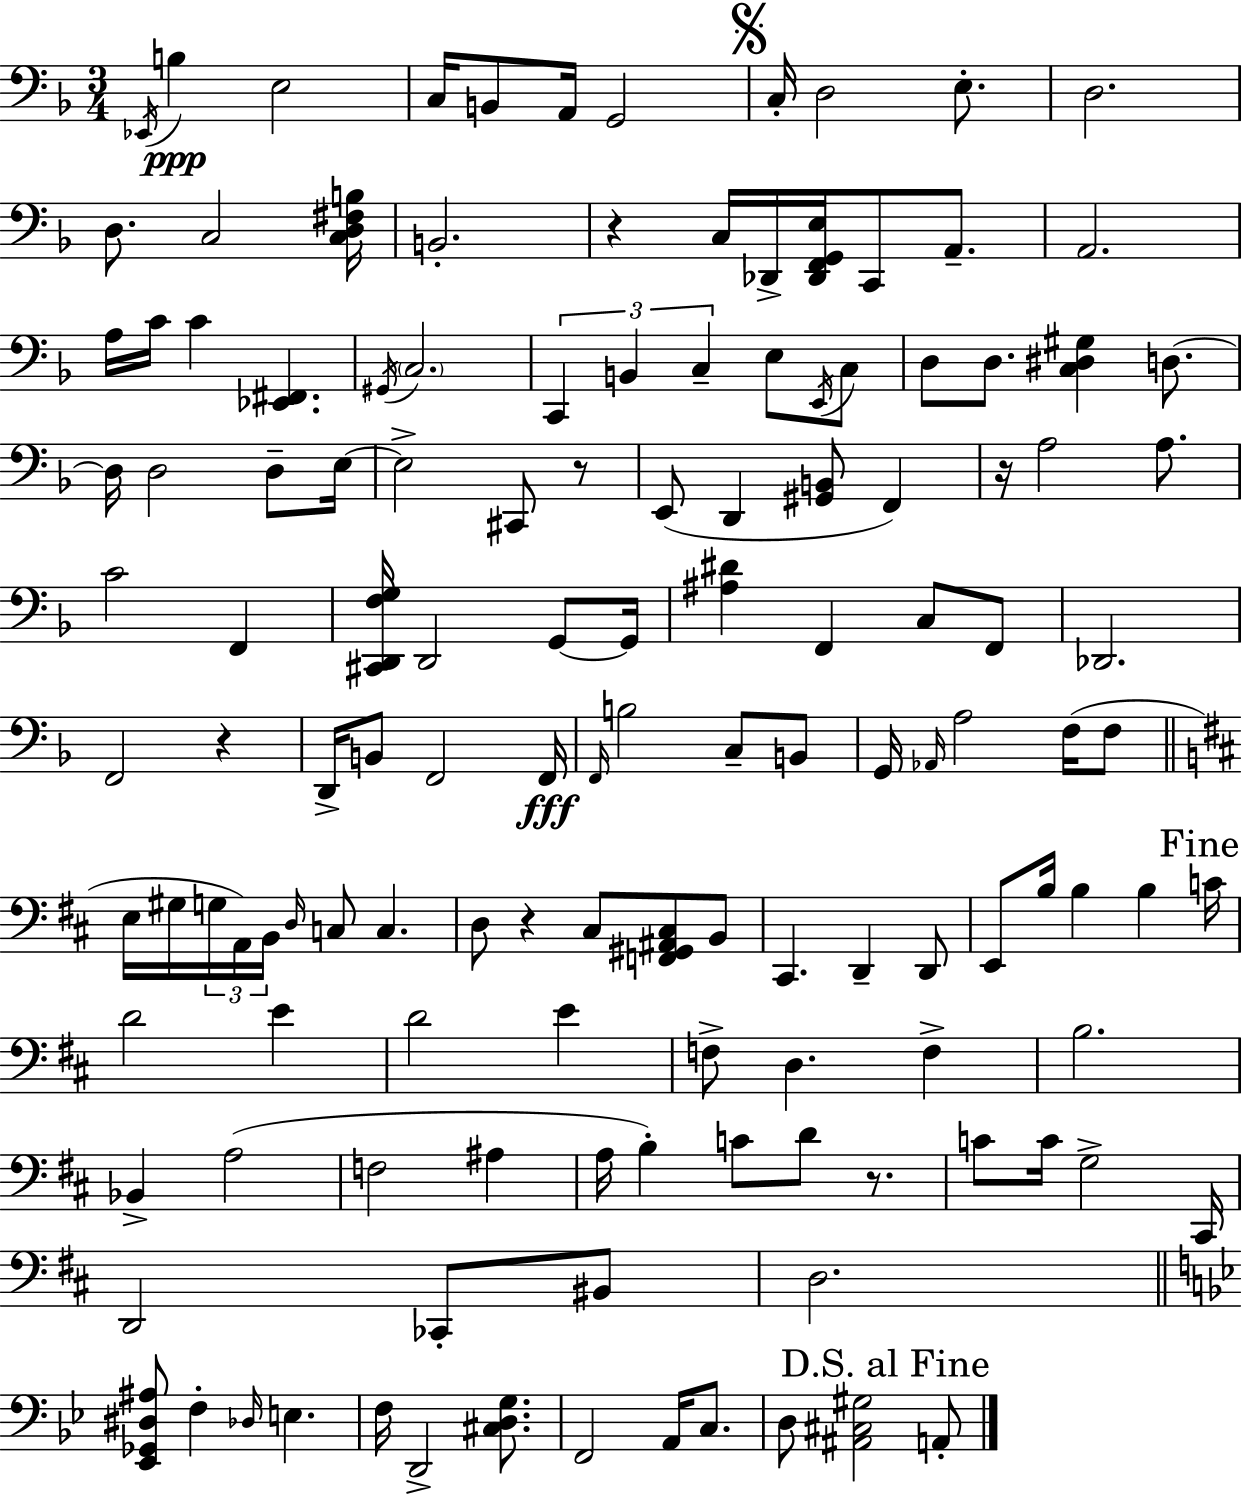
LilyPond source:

{
  \clef bass
  \numericTimeSignature
  \time 3/4
  \key d \minor
  \acciaccatura { ees,16 }\ppp b4 e2 | c16 b,8 a,16 g,2 | \mark \markup { \musicglyph "scripts.segno" } c16-. d2 e8.-. | d2. | \break d8. c2 <c d fis b>16 | b,2.-. | r4 c16 des,16-> <des, f, g, e>16 c,8 a,8.-- | a,2. | \break a16 c'16 c'4 <ees, fis,>4. | \acciaccatura { gis,16 } \parenthesize c2. | \tuplet 3/2 { c,4 b,4 c4-- } e8 \acciaccatura { e,16 } c8 | d8 d8. <c dis gis>4 d8.~ | \break d16 d2 d8-- e16~ | e2-> cis,8 r8 | e,8( d,4 <gis, b,>8 f,4) | r16 a2 a8. | \break c'2 f,4 | <cis, d, f g>16 d,2 g,8~ g,16 | <ais dis'>4 f,4 c8 f,8 | des,2. | \break f,2 r4 | d,16-> b,8 f,2 f,16\fff | \grace { f,16 } b2 c8-- b,8 | g,16 \grace { aes,16 } a2 f16( f8 | \break \bar "||" \break \key d \major e16 gis16 \tuplet 3/2 { g16 a,16) b,16 } \grace { d16 } c8 c4. | d8 r4 cis8 <f, gis, ais, cis>8 b,8 | cis,4. d,4-- d,8 | e,8 b16 b4 b4 c'16 | \break \once \override Score.RehearsalMark.break-visibility = #begin-of-line-invisible \once \override Score.RehearsalMark.self-alignment-X = #RIGHT \mark "Fine" d'2 e'4 | d'2 e'4 | f8-> d4. f4-> | b2. | \break bes,4-> a2( | f2 ais4 | a16 b4-.) c'8 d'8 r8. | c'8 c'16 g2-> cis,16 | \break d,2 ces,8-. bis,8 | d2. | \bar "||" \break \key bes \major <ees, ges, dis ais>8 f4-. \grace { des16 } e4. | f16 d,2-> <cis d g>8. | f,2 a,16 c8. | d8 <ais, cis gis>2 a,8-. | \break \once \override Score.RehearsalMark.break-visibility = #begin-of-line-invisible \once \override Score.RehearsalMark.self-alignment-X = #RIGHT \mark "D.S. al Fine" \bar "|."
}